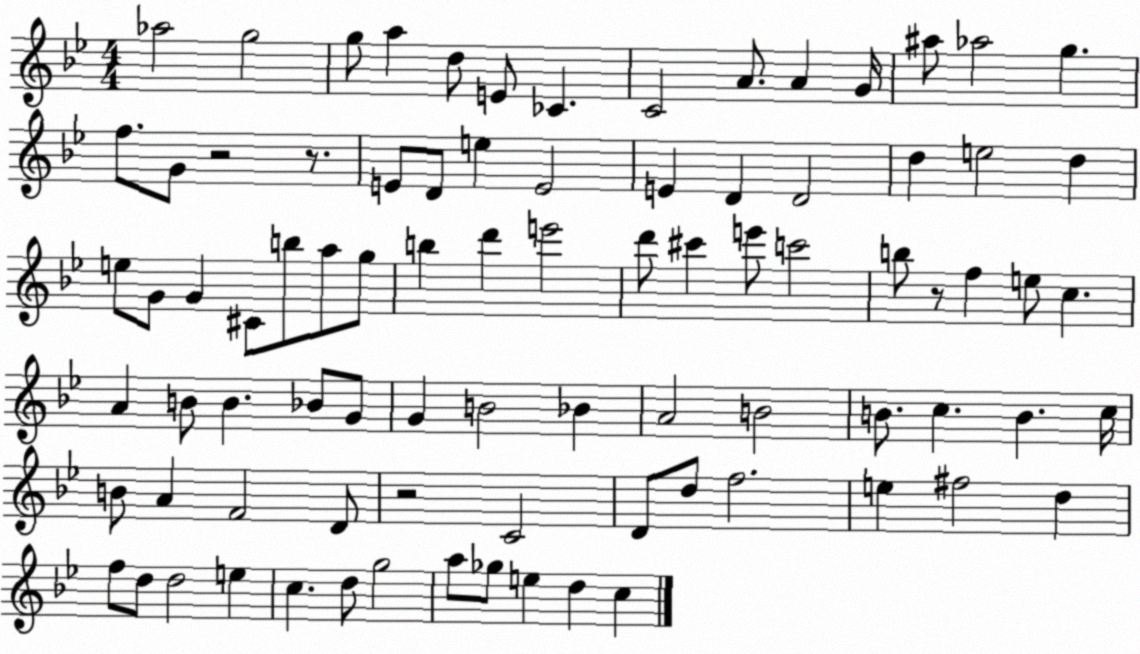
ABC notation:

X:1
T:
M:4/4
L:1/8
K:Bb
_a4 g4 | g a2 d =E _C3 | C4 A3/2 A2 G/2 | ^a _a4 g3 |
f3/2 G z4 z3/2 | =E D =e2 =E4 | =E2 D2 D4 | d2 =e4 d2 |
=e G G2 ^C =b a g | =b2 d'2 =e'4 | d' ^c'2 =e' =c'4 | =b z f2 =e c3 |
A2 =B =B3 _B G | G2 =B4 _B2 | A4 =B4 | =B3/2 c3 =B3 c/2 |
=B A2 F4 D | z4 C4 | D d f6 | =e2 ^f4 d2 |
f d d4 =e2 | c3 d g4 | a _g =e2 d2 c2 |]